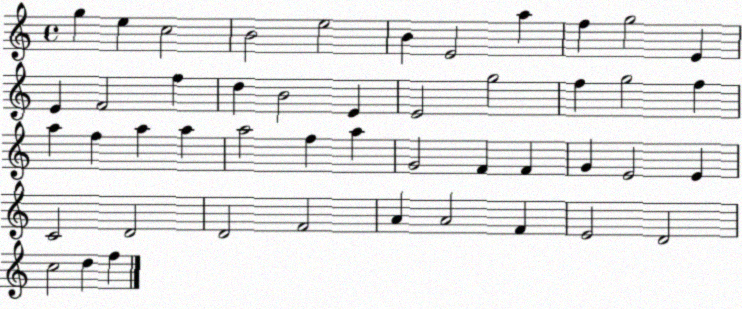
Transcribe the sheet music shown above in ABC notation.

X:1
T:
M:C
L:1/8
K:C
g2 e2 c4 | B4 e4 | B2 E4 a2 | f2 g4 E2 |
E2 F4 f2 | d2 B4 E2 | E4 g4 | f2 g4 f2 |
a2 f2 a2 a2 | a4 f2 a2 | G4 F2 F2 | G2 E4 E2 |
C4 D4 | D4 F4 | A2 A4 F2 | E4 D4 |
c4 d2 f2 |]